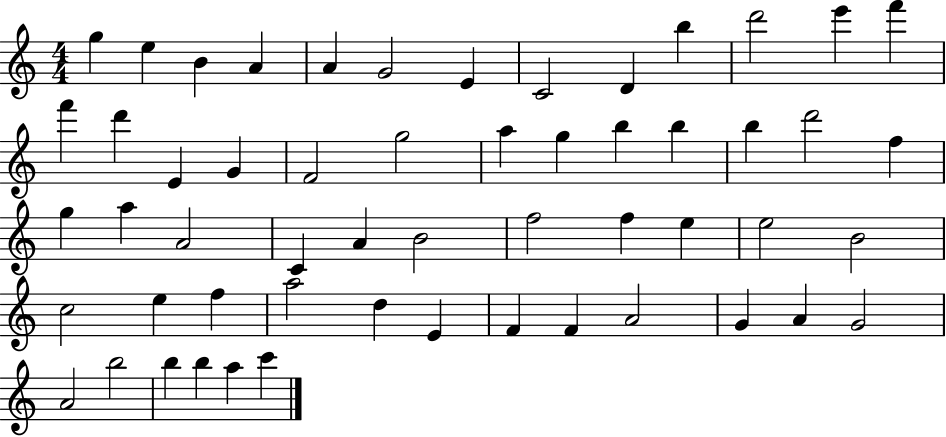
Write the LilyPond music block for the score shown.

{
  \clef treble
  \numericTimeSignature
  \time 4/4
  \key c \major
  g''4 e''4 b'4 a'4 | a'4 g'2 e'4 | c'2 d'4 b''4 | d'''2 e'''4 f'''4 | \break f'''4 d'''4 e'4 g'4 | f'2 g''2 | a''4 g''4 b''4 b''4 | b''4 d'''2 f''4 | \break g''4 a''4 a'2 | c'4 a'4 b'2 | f''2 f''4 e''4 | e''2 b'2 | \break c''2 e''4 f''4 | a''2 d''4 e'4 | f'4 f'4 a'2 | g'4 a'4 g'2 | \break a'2 b''2 | b''4 b''4 a''4 c'''4 | \bar "|."
}